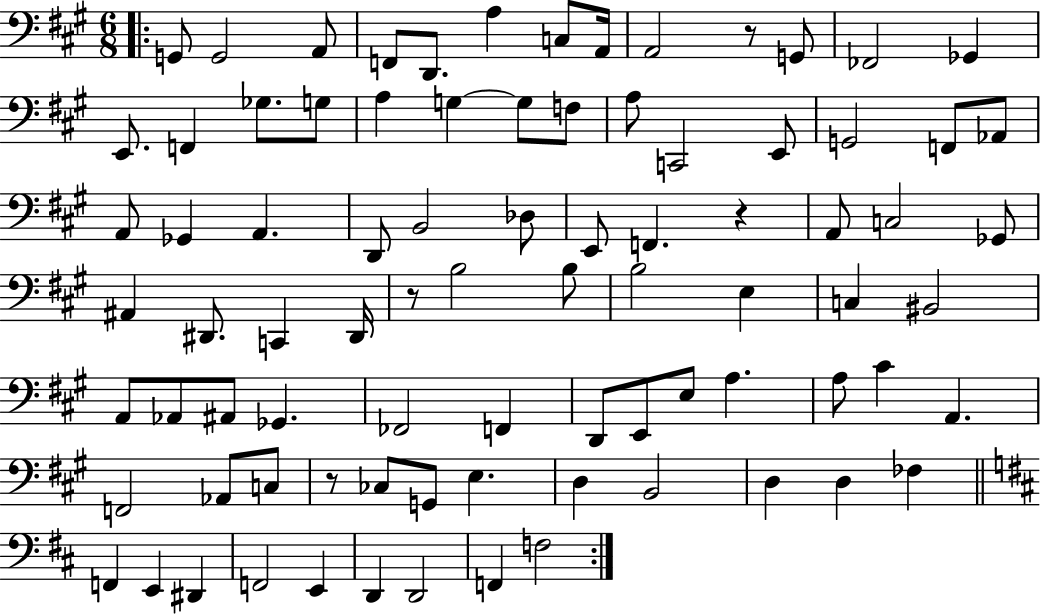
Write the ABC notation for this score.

X:1
T:
M:6/8
L:1/8
K:A clef=bass
|: =G,, =G,,4 A,, | =F,, D,,3/2 A,2 =C, A,,/2 | A,,4 z =G,, | _F,,4 _G,,2 |
E,,3/2 =F,,2 _G,3/2 =G, | A,2 =G,2- =G, =F, | A, =C,,4 E,, | =G,,4 =F,, _A,, |
A,, _G,,2 A,,3 | D,, B,,4 _D, | E,, =F,,3 z2 | A,, =C,4 _G,, |
^A,,2 ^D,,3/2 =C,,2 ^D,,/2 | z B,4 B, | B,4 E,2 | =C,2 ^B,,4 |
A,, _A,, ^A,, _G,,3 | _F,,4 =F,,2 | D,, E,, E, A,3 | A, C2 A,,3 |
=F,,4 _A,, =C, | z _C, =G,, E,3 | D,2 B,,4 | D,2 D,2 _F,2 ||
K:D clef=bass
=F,,2 E,,2 ^D,,2 | =F,,4 E,,2 | D,,2 D,,4 | =F,,2 =F,4 :|